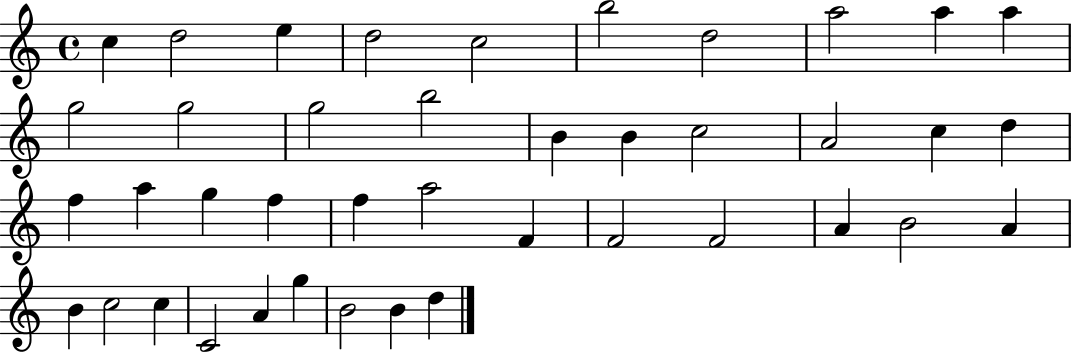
C5/q D5/h E5/q D5/h C5/h B5/h D5/h A5/h A5/q A5/q G5/h G5/h G5/h B5/h B4/q B4/q C5/h A4/h C5/q D5/q F5/q A5/q G5/q F5/q F5/q A5/h F4/q F4/h F4/h A4/q B4/h A4/q B4/q C5/h C5/q C4/h A4/q G5/q B4/h B4/q D5/q